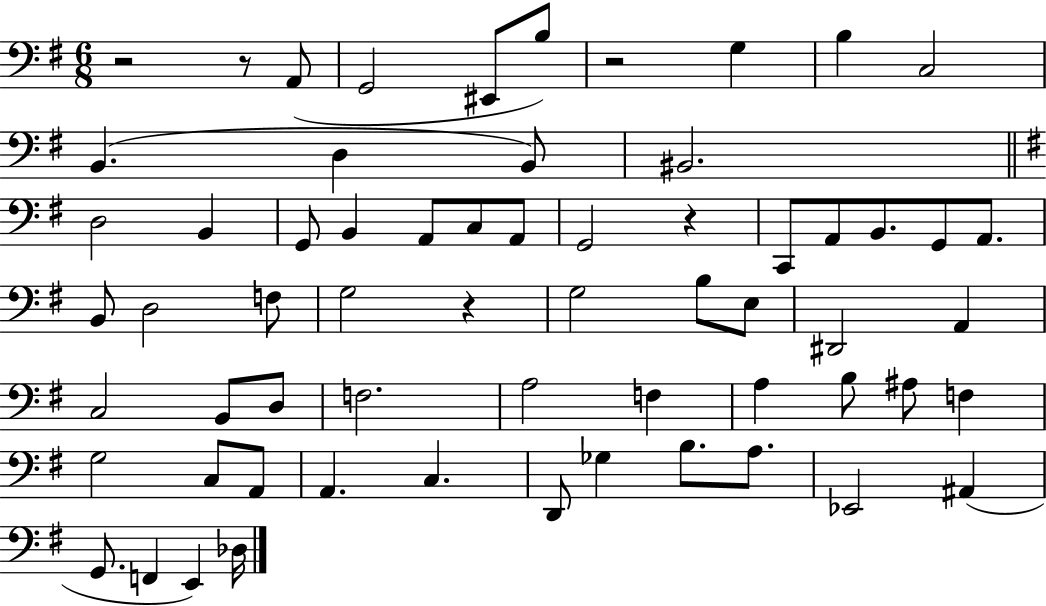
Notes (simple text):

R/h R/e A2/e G2/h E#2/e B3/e R/h G3/q B3/q C3/h B2/q. D3/q B2/e B#2/h. D3/h B2/q G2/e B2/q A2/e C3/e A2/e G2/h R/q C2/e A2/e B2/e. G2/e A2/e. B2/e D3/h F3/e G3/h R/q G3/h B3/e E3/e D#2/h A2/q C3/h B2/e D3/e F3/h. A3/h F3/q A3/q B3/e A#3/e F3/q G3/h C3/e A2/e A2/q. C3/q. D2/e Gb3/q B3/e. A3/e. Eb2/h A#2/q G2/e. F2/q E2/q Db3/s